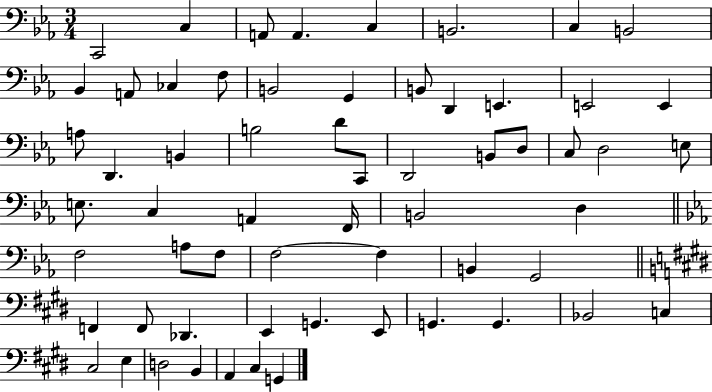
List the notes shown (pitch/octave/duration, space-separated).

C2/h C3/q A2/e A2/q. C3/q B2/h. C3/q B2/h Bb2/q A2/e Cb3/q F3/e B2/h G2/q B2/e D2/q E2/q. E2/h E2/q A3/e D2/q. B2/q B3/h D4/e C2/e D2/h B2/e D3/e C3/e D3/h E3/e E3/e. C3/q A2/q F2/s B2/h D3/q F3/h A3/e F3/e F3/h F3/q B2/q G2/h F2/q F2/e Db2/q. E2/q G2/q. E2/e G2/q. G2/q. Bb2/h C3/q C#3/h E3/q D3/h B2/q A2/q C#3/q G2/q